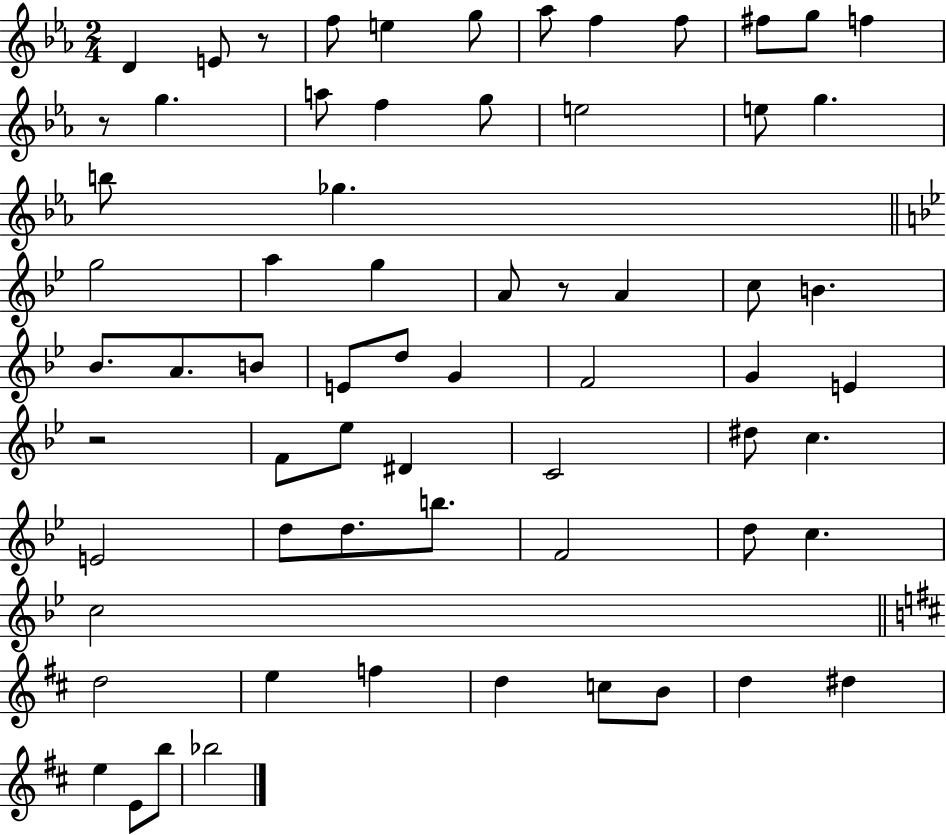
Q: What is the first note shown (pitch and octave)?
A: D4